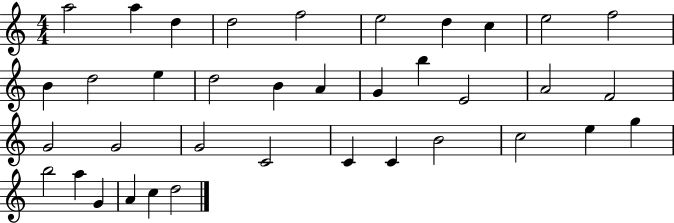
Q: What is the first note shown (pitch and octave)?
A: A5